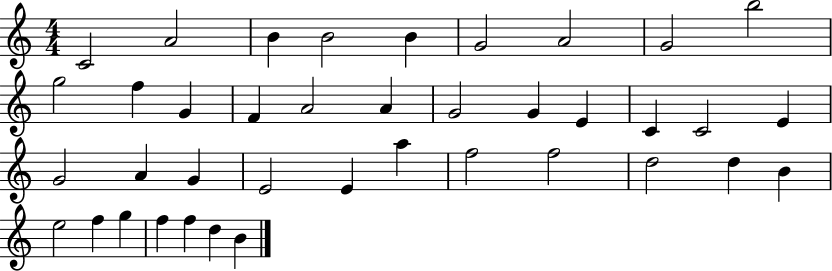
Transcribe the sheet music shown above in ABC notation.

X:1
T:
M:4/4
L:1/8
K:C
C4 A4 | B2 B4 B2 | G4 A4 | G4 b4 |
g4 f2 G2 | F2 A4 A2 | G4 G2 E2 | C2 C4 E2 |
G4 A2 G2 | E4 E2 a2 | f4 f4 | d4 d2 B2 |
e4 f2 g2 | f2 f2 d2 B2 |]